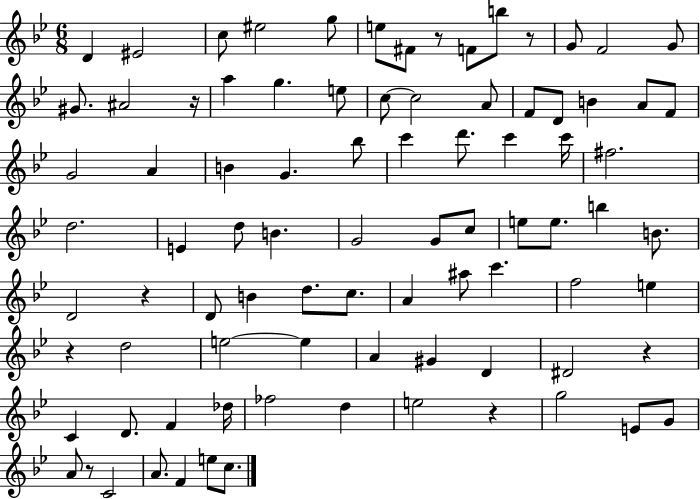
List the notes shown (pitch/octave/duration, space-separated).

D4/q E#4/h C5/e E#5/h G5/e E5/e F#4/e R/e F4/e B5/e R/e G4/e F4/h G4/e G#4/e. A#4/h R/s A5/q G5/q. E5/e C5/e C5/h A4/e F4/e D4/e B4/q A4/e F4/e G4/h A4/q B4/q G4/q. Bb5/e C6/q D6/e. C6/q C6/s F#5/h. D5/h. E4/q D5/e B4/q. G4/h G4/e C5/e E5/e E5/e. B5/q B4/e. D4/h R/q D4/e B4/q D5/e. C5/e. A4/q A#5/e C6/q. F5/h E5/q R/q D5/h E5/h E5/q A4/q G#4/q D4/q D#4/h R/q C4/q D4/e. F4/q Db5/s Fb5/h D5/q E5/h R/q G5/h E4/e G4/e A4/e R/e C4/h A4/e. F4/q E5/e C5/e.